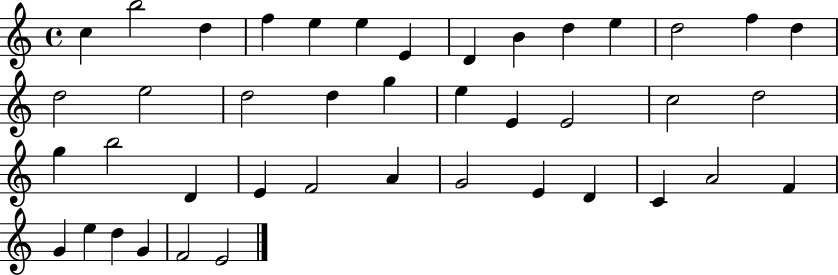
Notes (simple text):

C5/q B5/h D5/q F5/q E5/q E5/q E4/q D4/q B4/q D5/q E5/q D5/h F5/q D5/q D5/h E5/h D5/h D5/q G5/q E5/q E4/q E4/h C5/h D5/h G5/q B5/h D4/q E4/q F4/h A4/q G4/h E4/q D4/q C4/q A4/h F4/q G4/q E5/q D5/q G4/q F4/h E4/h